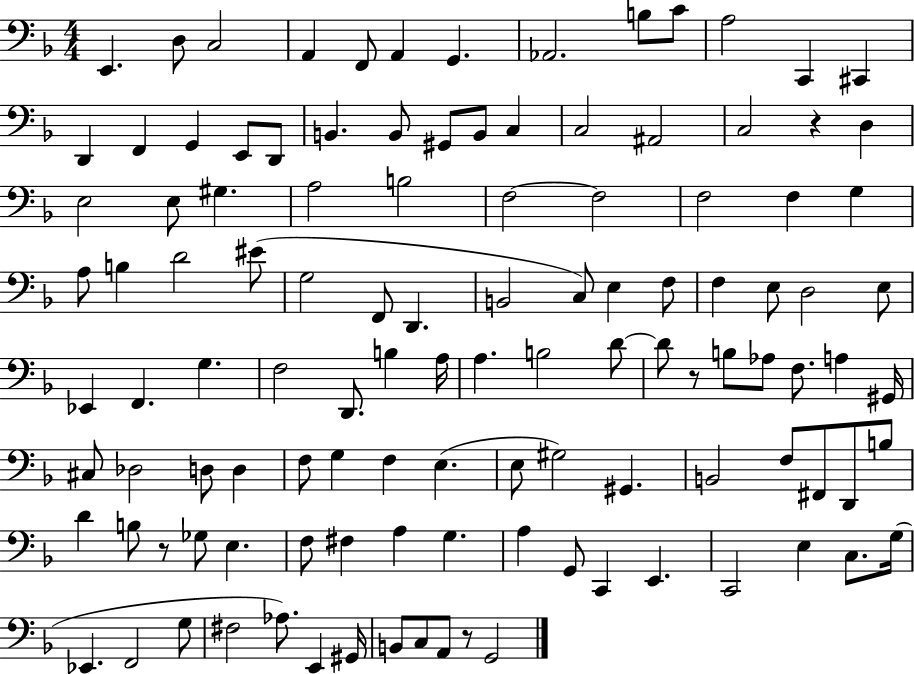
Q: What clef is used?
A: bass